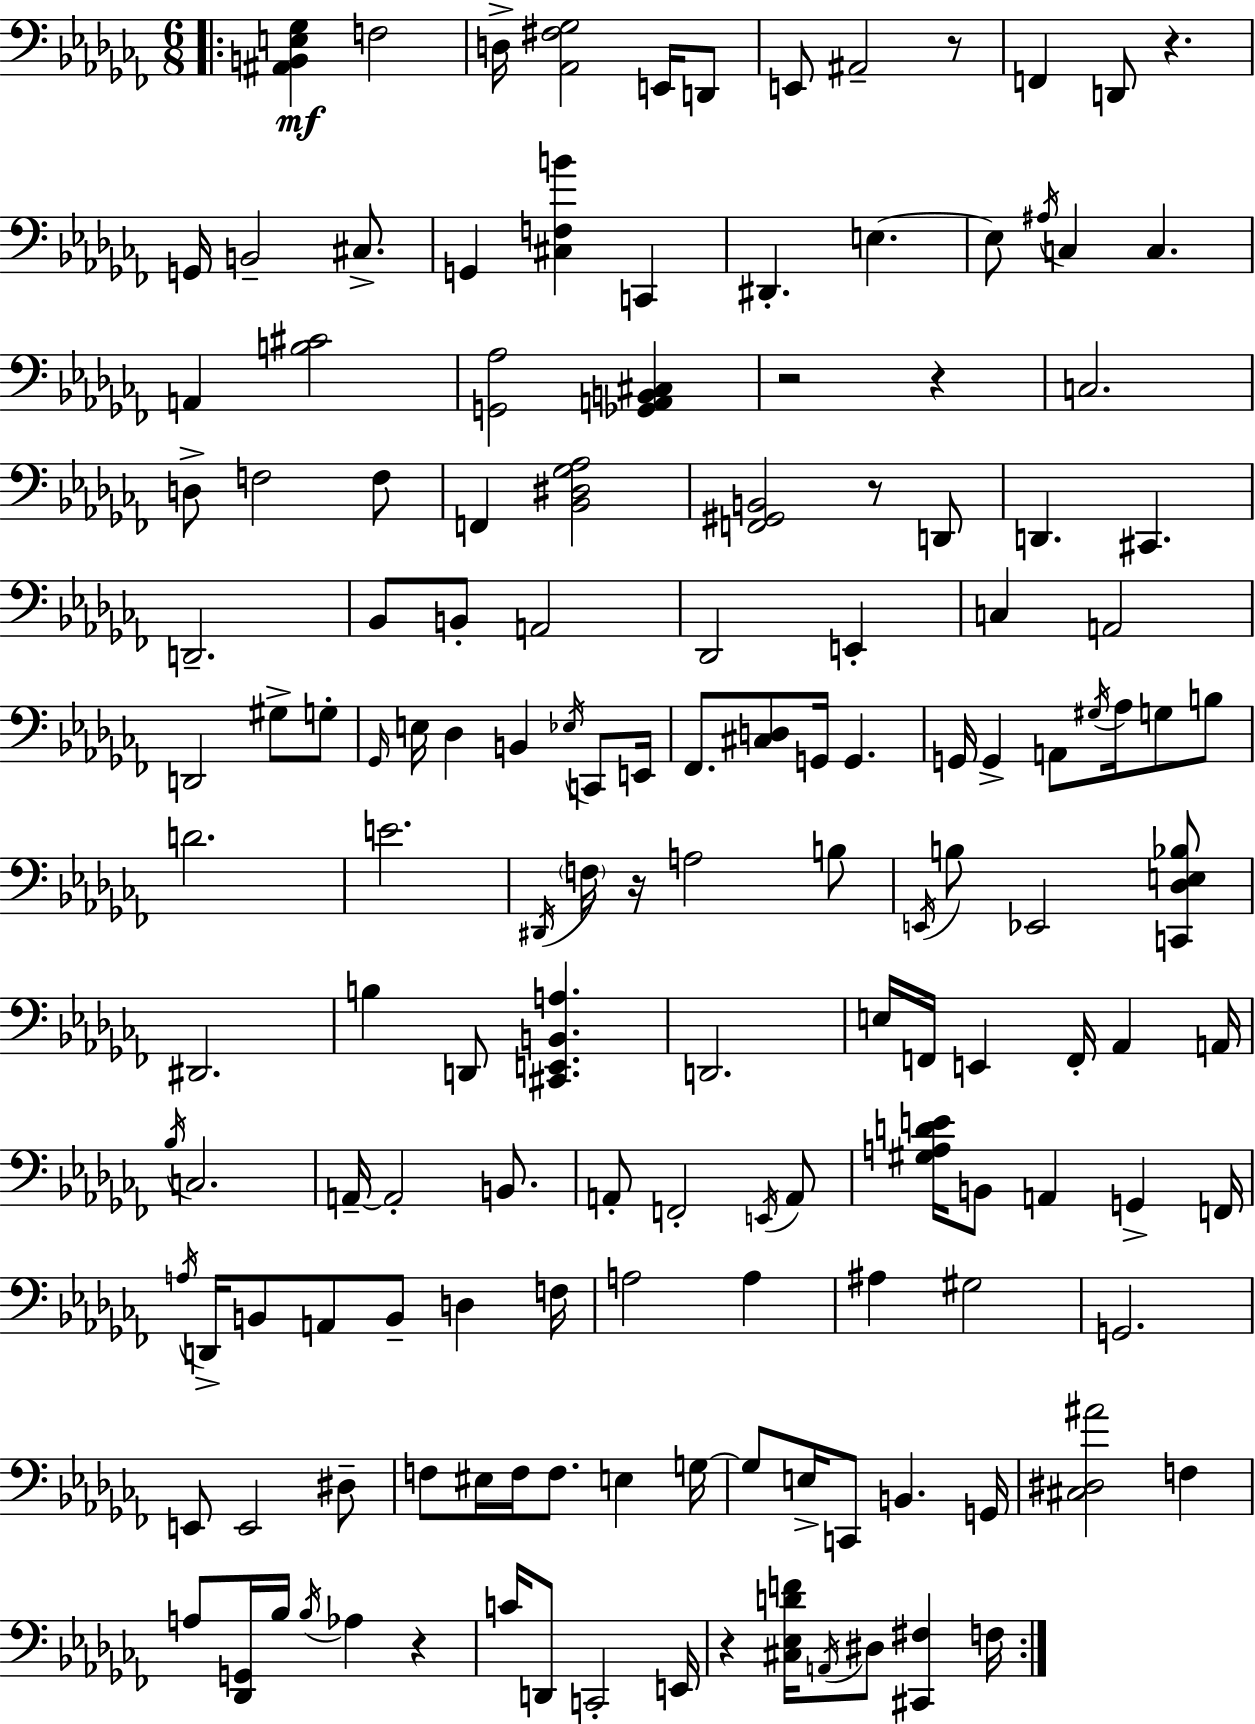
{
  \clef bass
  \numericTimeSignature
  \time 6/8
  \key aes \minor
  \repeat volta 2 { \bar ".|:" <ais, b, e ges>4\mf f2 | d16-> <aes, fis ges>2 e,16 d,8 | e,8 ais,2-- r8 | f,4 d,8 r4. | \break g,16 b,2-- cis8.-> | g,4 <cis f b'>4 c,4 | dis,4.-. e4.~ | e8 \acciaccatura { ais16 } c4 c4. | \break a,4 <b cis'>2 | <g, aes>2 <ges, a, b, cis>4 | r2 r4 | c2. | \break d8-> f2 f8 | f,4 <bes, dis ges aes>2 | <f, gis, b,>2 r8 d,8 | d,4. cis,4. | \break d,2.-- | bes,8 b,8-. a,2 | des,2 e,4-. | c4 a,2 | \break d,2 gis8-> g8-. | \grace { ges,16 } e16 des4 b,4 \acciaccatura { ees16 } c,8 e,16 | fes,8. <cis d>8 g,16 g,4. | g,16 g,4-> a,8 \acciaccatura { gis16 } aes16 g8 b8 | \break d'2. | e'2. | \acciaccatura { dis,16 } \parenthesize f16 r16 a2 b8 | \acciaccatura { e,16 } b8 ees,2 <c, des e bes>8 | \break dis,2. | b4 d,8 <cis, e, b, a>4. | d,2. | e16 f,16 e,4 f,16-. aes,4 a,16 | \break \acciaccatura { bes16 } c2. | a,16--~ a,2-. b,8. | a,8-. f,2-. \acciaccatura { e,16 } a,8 | <gis a d' e'>16 b,8 a,4 g,4-> f,16 | \break \acciaccatura { a16 } d,16-> b,8 a,8 b,8-- d4 f16 | a2 a4 | ais4 gis2 | g,2. | \break e,8 e,2 dis8-- | f8 eis16 f16 f8. e4 g16~ | g8 e16-> c,8 b,4. g,16 | <cis dis ais'>2 f4 | \break a8 <des, g,>16 bes16 \acciaccatura { bes16 } aes4 r4 | c'16 d,8 c,2-. e,16 | r4 <cis ees d' f'>16 \acciaccatura { a,16 } dis8 <cis, fis>4 f16 | }
}